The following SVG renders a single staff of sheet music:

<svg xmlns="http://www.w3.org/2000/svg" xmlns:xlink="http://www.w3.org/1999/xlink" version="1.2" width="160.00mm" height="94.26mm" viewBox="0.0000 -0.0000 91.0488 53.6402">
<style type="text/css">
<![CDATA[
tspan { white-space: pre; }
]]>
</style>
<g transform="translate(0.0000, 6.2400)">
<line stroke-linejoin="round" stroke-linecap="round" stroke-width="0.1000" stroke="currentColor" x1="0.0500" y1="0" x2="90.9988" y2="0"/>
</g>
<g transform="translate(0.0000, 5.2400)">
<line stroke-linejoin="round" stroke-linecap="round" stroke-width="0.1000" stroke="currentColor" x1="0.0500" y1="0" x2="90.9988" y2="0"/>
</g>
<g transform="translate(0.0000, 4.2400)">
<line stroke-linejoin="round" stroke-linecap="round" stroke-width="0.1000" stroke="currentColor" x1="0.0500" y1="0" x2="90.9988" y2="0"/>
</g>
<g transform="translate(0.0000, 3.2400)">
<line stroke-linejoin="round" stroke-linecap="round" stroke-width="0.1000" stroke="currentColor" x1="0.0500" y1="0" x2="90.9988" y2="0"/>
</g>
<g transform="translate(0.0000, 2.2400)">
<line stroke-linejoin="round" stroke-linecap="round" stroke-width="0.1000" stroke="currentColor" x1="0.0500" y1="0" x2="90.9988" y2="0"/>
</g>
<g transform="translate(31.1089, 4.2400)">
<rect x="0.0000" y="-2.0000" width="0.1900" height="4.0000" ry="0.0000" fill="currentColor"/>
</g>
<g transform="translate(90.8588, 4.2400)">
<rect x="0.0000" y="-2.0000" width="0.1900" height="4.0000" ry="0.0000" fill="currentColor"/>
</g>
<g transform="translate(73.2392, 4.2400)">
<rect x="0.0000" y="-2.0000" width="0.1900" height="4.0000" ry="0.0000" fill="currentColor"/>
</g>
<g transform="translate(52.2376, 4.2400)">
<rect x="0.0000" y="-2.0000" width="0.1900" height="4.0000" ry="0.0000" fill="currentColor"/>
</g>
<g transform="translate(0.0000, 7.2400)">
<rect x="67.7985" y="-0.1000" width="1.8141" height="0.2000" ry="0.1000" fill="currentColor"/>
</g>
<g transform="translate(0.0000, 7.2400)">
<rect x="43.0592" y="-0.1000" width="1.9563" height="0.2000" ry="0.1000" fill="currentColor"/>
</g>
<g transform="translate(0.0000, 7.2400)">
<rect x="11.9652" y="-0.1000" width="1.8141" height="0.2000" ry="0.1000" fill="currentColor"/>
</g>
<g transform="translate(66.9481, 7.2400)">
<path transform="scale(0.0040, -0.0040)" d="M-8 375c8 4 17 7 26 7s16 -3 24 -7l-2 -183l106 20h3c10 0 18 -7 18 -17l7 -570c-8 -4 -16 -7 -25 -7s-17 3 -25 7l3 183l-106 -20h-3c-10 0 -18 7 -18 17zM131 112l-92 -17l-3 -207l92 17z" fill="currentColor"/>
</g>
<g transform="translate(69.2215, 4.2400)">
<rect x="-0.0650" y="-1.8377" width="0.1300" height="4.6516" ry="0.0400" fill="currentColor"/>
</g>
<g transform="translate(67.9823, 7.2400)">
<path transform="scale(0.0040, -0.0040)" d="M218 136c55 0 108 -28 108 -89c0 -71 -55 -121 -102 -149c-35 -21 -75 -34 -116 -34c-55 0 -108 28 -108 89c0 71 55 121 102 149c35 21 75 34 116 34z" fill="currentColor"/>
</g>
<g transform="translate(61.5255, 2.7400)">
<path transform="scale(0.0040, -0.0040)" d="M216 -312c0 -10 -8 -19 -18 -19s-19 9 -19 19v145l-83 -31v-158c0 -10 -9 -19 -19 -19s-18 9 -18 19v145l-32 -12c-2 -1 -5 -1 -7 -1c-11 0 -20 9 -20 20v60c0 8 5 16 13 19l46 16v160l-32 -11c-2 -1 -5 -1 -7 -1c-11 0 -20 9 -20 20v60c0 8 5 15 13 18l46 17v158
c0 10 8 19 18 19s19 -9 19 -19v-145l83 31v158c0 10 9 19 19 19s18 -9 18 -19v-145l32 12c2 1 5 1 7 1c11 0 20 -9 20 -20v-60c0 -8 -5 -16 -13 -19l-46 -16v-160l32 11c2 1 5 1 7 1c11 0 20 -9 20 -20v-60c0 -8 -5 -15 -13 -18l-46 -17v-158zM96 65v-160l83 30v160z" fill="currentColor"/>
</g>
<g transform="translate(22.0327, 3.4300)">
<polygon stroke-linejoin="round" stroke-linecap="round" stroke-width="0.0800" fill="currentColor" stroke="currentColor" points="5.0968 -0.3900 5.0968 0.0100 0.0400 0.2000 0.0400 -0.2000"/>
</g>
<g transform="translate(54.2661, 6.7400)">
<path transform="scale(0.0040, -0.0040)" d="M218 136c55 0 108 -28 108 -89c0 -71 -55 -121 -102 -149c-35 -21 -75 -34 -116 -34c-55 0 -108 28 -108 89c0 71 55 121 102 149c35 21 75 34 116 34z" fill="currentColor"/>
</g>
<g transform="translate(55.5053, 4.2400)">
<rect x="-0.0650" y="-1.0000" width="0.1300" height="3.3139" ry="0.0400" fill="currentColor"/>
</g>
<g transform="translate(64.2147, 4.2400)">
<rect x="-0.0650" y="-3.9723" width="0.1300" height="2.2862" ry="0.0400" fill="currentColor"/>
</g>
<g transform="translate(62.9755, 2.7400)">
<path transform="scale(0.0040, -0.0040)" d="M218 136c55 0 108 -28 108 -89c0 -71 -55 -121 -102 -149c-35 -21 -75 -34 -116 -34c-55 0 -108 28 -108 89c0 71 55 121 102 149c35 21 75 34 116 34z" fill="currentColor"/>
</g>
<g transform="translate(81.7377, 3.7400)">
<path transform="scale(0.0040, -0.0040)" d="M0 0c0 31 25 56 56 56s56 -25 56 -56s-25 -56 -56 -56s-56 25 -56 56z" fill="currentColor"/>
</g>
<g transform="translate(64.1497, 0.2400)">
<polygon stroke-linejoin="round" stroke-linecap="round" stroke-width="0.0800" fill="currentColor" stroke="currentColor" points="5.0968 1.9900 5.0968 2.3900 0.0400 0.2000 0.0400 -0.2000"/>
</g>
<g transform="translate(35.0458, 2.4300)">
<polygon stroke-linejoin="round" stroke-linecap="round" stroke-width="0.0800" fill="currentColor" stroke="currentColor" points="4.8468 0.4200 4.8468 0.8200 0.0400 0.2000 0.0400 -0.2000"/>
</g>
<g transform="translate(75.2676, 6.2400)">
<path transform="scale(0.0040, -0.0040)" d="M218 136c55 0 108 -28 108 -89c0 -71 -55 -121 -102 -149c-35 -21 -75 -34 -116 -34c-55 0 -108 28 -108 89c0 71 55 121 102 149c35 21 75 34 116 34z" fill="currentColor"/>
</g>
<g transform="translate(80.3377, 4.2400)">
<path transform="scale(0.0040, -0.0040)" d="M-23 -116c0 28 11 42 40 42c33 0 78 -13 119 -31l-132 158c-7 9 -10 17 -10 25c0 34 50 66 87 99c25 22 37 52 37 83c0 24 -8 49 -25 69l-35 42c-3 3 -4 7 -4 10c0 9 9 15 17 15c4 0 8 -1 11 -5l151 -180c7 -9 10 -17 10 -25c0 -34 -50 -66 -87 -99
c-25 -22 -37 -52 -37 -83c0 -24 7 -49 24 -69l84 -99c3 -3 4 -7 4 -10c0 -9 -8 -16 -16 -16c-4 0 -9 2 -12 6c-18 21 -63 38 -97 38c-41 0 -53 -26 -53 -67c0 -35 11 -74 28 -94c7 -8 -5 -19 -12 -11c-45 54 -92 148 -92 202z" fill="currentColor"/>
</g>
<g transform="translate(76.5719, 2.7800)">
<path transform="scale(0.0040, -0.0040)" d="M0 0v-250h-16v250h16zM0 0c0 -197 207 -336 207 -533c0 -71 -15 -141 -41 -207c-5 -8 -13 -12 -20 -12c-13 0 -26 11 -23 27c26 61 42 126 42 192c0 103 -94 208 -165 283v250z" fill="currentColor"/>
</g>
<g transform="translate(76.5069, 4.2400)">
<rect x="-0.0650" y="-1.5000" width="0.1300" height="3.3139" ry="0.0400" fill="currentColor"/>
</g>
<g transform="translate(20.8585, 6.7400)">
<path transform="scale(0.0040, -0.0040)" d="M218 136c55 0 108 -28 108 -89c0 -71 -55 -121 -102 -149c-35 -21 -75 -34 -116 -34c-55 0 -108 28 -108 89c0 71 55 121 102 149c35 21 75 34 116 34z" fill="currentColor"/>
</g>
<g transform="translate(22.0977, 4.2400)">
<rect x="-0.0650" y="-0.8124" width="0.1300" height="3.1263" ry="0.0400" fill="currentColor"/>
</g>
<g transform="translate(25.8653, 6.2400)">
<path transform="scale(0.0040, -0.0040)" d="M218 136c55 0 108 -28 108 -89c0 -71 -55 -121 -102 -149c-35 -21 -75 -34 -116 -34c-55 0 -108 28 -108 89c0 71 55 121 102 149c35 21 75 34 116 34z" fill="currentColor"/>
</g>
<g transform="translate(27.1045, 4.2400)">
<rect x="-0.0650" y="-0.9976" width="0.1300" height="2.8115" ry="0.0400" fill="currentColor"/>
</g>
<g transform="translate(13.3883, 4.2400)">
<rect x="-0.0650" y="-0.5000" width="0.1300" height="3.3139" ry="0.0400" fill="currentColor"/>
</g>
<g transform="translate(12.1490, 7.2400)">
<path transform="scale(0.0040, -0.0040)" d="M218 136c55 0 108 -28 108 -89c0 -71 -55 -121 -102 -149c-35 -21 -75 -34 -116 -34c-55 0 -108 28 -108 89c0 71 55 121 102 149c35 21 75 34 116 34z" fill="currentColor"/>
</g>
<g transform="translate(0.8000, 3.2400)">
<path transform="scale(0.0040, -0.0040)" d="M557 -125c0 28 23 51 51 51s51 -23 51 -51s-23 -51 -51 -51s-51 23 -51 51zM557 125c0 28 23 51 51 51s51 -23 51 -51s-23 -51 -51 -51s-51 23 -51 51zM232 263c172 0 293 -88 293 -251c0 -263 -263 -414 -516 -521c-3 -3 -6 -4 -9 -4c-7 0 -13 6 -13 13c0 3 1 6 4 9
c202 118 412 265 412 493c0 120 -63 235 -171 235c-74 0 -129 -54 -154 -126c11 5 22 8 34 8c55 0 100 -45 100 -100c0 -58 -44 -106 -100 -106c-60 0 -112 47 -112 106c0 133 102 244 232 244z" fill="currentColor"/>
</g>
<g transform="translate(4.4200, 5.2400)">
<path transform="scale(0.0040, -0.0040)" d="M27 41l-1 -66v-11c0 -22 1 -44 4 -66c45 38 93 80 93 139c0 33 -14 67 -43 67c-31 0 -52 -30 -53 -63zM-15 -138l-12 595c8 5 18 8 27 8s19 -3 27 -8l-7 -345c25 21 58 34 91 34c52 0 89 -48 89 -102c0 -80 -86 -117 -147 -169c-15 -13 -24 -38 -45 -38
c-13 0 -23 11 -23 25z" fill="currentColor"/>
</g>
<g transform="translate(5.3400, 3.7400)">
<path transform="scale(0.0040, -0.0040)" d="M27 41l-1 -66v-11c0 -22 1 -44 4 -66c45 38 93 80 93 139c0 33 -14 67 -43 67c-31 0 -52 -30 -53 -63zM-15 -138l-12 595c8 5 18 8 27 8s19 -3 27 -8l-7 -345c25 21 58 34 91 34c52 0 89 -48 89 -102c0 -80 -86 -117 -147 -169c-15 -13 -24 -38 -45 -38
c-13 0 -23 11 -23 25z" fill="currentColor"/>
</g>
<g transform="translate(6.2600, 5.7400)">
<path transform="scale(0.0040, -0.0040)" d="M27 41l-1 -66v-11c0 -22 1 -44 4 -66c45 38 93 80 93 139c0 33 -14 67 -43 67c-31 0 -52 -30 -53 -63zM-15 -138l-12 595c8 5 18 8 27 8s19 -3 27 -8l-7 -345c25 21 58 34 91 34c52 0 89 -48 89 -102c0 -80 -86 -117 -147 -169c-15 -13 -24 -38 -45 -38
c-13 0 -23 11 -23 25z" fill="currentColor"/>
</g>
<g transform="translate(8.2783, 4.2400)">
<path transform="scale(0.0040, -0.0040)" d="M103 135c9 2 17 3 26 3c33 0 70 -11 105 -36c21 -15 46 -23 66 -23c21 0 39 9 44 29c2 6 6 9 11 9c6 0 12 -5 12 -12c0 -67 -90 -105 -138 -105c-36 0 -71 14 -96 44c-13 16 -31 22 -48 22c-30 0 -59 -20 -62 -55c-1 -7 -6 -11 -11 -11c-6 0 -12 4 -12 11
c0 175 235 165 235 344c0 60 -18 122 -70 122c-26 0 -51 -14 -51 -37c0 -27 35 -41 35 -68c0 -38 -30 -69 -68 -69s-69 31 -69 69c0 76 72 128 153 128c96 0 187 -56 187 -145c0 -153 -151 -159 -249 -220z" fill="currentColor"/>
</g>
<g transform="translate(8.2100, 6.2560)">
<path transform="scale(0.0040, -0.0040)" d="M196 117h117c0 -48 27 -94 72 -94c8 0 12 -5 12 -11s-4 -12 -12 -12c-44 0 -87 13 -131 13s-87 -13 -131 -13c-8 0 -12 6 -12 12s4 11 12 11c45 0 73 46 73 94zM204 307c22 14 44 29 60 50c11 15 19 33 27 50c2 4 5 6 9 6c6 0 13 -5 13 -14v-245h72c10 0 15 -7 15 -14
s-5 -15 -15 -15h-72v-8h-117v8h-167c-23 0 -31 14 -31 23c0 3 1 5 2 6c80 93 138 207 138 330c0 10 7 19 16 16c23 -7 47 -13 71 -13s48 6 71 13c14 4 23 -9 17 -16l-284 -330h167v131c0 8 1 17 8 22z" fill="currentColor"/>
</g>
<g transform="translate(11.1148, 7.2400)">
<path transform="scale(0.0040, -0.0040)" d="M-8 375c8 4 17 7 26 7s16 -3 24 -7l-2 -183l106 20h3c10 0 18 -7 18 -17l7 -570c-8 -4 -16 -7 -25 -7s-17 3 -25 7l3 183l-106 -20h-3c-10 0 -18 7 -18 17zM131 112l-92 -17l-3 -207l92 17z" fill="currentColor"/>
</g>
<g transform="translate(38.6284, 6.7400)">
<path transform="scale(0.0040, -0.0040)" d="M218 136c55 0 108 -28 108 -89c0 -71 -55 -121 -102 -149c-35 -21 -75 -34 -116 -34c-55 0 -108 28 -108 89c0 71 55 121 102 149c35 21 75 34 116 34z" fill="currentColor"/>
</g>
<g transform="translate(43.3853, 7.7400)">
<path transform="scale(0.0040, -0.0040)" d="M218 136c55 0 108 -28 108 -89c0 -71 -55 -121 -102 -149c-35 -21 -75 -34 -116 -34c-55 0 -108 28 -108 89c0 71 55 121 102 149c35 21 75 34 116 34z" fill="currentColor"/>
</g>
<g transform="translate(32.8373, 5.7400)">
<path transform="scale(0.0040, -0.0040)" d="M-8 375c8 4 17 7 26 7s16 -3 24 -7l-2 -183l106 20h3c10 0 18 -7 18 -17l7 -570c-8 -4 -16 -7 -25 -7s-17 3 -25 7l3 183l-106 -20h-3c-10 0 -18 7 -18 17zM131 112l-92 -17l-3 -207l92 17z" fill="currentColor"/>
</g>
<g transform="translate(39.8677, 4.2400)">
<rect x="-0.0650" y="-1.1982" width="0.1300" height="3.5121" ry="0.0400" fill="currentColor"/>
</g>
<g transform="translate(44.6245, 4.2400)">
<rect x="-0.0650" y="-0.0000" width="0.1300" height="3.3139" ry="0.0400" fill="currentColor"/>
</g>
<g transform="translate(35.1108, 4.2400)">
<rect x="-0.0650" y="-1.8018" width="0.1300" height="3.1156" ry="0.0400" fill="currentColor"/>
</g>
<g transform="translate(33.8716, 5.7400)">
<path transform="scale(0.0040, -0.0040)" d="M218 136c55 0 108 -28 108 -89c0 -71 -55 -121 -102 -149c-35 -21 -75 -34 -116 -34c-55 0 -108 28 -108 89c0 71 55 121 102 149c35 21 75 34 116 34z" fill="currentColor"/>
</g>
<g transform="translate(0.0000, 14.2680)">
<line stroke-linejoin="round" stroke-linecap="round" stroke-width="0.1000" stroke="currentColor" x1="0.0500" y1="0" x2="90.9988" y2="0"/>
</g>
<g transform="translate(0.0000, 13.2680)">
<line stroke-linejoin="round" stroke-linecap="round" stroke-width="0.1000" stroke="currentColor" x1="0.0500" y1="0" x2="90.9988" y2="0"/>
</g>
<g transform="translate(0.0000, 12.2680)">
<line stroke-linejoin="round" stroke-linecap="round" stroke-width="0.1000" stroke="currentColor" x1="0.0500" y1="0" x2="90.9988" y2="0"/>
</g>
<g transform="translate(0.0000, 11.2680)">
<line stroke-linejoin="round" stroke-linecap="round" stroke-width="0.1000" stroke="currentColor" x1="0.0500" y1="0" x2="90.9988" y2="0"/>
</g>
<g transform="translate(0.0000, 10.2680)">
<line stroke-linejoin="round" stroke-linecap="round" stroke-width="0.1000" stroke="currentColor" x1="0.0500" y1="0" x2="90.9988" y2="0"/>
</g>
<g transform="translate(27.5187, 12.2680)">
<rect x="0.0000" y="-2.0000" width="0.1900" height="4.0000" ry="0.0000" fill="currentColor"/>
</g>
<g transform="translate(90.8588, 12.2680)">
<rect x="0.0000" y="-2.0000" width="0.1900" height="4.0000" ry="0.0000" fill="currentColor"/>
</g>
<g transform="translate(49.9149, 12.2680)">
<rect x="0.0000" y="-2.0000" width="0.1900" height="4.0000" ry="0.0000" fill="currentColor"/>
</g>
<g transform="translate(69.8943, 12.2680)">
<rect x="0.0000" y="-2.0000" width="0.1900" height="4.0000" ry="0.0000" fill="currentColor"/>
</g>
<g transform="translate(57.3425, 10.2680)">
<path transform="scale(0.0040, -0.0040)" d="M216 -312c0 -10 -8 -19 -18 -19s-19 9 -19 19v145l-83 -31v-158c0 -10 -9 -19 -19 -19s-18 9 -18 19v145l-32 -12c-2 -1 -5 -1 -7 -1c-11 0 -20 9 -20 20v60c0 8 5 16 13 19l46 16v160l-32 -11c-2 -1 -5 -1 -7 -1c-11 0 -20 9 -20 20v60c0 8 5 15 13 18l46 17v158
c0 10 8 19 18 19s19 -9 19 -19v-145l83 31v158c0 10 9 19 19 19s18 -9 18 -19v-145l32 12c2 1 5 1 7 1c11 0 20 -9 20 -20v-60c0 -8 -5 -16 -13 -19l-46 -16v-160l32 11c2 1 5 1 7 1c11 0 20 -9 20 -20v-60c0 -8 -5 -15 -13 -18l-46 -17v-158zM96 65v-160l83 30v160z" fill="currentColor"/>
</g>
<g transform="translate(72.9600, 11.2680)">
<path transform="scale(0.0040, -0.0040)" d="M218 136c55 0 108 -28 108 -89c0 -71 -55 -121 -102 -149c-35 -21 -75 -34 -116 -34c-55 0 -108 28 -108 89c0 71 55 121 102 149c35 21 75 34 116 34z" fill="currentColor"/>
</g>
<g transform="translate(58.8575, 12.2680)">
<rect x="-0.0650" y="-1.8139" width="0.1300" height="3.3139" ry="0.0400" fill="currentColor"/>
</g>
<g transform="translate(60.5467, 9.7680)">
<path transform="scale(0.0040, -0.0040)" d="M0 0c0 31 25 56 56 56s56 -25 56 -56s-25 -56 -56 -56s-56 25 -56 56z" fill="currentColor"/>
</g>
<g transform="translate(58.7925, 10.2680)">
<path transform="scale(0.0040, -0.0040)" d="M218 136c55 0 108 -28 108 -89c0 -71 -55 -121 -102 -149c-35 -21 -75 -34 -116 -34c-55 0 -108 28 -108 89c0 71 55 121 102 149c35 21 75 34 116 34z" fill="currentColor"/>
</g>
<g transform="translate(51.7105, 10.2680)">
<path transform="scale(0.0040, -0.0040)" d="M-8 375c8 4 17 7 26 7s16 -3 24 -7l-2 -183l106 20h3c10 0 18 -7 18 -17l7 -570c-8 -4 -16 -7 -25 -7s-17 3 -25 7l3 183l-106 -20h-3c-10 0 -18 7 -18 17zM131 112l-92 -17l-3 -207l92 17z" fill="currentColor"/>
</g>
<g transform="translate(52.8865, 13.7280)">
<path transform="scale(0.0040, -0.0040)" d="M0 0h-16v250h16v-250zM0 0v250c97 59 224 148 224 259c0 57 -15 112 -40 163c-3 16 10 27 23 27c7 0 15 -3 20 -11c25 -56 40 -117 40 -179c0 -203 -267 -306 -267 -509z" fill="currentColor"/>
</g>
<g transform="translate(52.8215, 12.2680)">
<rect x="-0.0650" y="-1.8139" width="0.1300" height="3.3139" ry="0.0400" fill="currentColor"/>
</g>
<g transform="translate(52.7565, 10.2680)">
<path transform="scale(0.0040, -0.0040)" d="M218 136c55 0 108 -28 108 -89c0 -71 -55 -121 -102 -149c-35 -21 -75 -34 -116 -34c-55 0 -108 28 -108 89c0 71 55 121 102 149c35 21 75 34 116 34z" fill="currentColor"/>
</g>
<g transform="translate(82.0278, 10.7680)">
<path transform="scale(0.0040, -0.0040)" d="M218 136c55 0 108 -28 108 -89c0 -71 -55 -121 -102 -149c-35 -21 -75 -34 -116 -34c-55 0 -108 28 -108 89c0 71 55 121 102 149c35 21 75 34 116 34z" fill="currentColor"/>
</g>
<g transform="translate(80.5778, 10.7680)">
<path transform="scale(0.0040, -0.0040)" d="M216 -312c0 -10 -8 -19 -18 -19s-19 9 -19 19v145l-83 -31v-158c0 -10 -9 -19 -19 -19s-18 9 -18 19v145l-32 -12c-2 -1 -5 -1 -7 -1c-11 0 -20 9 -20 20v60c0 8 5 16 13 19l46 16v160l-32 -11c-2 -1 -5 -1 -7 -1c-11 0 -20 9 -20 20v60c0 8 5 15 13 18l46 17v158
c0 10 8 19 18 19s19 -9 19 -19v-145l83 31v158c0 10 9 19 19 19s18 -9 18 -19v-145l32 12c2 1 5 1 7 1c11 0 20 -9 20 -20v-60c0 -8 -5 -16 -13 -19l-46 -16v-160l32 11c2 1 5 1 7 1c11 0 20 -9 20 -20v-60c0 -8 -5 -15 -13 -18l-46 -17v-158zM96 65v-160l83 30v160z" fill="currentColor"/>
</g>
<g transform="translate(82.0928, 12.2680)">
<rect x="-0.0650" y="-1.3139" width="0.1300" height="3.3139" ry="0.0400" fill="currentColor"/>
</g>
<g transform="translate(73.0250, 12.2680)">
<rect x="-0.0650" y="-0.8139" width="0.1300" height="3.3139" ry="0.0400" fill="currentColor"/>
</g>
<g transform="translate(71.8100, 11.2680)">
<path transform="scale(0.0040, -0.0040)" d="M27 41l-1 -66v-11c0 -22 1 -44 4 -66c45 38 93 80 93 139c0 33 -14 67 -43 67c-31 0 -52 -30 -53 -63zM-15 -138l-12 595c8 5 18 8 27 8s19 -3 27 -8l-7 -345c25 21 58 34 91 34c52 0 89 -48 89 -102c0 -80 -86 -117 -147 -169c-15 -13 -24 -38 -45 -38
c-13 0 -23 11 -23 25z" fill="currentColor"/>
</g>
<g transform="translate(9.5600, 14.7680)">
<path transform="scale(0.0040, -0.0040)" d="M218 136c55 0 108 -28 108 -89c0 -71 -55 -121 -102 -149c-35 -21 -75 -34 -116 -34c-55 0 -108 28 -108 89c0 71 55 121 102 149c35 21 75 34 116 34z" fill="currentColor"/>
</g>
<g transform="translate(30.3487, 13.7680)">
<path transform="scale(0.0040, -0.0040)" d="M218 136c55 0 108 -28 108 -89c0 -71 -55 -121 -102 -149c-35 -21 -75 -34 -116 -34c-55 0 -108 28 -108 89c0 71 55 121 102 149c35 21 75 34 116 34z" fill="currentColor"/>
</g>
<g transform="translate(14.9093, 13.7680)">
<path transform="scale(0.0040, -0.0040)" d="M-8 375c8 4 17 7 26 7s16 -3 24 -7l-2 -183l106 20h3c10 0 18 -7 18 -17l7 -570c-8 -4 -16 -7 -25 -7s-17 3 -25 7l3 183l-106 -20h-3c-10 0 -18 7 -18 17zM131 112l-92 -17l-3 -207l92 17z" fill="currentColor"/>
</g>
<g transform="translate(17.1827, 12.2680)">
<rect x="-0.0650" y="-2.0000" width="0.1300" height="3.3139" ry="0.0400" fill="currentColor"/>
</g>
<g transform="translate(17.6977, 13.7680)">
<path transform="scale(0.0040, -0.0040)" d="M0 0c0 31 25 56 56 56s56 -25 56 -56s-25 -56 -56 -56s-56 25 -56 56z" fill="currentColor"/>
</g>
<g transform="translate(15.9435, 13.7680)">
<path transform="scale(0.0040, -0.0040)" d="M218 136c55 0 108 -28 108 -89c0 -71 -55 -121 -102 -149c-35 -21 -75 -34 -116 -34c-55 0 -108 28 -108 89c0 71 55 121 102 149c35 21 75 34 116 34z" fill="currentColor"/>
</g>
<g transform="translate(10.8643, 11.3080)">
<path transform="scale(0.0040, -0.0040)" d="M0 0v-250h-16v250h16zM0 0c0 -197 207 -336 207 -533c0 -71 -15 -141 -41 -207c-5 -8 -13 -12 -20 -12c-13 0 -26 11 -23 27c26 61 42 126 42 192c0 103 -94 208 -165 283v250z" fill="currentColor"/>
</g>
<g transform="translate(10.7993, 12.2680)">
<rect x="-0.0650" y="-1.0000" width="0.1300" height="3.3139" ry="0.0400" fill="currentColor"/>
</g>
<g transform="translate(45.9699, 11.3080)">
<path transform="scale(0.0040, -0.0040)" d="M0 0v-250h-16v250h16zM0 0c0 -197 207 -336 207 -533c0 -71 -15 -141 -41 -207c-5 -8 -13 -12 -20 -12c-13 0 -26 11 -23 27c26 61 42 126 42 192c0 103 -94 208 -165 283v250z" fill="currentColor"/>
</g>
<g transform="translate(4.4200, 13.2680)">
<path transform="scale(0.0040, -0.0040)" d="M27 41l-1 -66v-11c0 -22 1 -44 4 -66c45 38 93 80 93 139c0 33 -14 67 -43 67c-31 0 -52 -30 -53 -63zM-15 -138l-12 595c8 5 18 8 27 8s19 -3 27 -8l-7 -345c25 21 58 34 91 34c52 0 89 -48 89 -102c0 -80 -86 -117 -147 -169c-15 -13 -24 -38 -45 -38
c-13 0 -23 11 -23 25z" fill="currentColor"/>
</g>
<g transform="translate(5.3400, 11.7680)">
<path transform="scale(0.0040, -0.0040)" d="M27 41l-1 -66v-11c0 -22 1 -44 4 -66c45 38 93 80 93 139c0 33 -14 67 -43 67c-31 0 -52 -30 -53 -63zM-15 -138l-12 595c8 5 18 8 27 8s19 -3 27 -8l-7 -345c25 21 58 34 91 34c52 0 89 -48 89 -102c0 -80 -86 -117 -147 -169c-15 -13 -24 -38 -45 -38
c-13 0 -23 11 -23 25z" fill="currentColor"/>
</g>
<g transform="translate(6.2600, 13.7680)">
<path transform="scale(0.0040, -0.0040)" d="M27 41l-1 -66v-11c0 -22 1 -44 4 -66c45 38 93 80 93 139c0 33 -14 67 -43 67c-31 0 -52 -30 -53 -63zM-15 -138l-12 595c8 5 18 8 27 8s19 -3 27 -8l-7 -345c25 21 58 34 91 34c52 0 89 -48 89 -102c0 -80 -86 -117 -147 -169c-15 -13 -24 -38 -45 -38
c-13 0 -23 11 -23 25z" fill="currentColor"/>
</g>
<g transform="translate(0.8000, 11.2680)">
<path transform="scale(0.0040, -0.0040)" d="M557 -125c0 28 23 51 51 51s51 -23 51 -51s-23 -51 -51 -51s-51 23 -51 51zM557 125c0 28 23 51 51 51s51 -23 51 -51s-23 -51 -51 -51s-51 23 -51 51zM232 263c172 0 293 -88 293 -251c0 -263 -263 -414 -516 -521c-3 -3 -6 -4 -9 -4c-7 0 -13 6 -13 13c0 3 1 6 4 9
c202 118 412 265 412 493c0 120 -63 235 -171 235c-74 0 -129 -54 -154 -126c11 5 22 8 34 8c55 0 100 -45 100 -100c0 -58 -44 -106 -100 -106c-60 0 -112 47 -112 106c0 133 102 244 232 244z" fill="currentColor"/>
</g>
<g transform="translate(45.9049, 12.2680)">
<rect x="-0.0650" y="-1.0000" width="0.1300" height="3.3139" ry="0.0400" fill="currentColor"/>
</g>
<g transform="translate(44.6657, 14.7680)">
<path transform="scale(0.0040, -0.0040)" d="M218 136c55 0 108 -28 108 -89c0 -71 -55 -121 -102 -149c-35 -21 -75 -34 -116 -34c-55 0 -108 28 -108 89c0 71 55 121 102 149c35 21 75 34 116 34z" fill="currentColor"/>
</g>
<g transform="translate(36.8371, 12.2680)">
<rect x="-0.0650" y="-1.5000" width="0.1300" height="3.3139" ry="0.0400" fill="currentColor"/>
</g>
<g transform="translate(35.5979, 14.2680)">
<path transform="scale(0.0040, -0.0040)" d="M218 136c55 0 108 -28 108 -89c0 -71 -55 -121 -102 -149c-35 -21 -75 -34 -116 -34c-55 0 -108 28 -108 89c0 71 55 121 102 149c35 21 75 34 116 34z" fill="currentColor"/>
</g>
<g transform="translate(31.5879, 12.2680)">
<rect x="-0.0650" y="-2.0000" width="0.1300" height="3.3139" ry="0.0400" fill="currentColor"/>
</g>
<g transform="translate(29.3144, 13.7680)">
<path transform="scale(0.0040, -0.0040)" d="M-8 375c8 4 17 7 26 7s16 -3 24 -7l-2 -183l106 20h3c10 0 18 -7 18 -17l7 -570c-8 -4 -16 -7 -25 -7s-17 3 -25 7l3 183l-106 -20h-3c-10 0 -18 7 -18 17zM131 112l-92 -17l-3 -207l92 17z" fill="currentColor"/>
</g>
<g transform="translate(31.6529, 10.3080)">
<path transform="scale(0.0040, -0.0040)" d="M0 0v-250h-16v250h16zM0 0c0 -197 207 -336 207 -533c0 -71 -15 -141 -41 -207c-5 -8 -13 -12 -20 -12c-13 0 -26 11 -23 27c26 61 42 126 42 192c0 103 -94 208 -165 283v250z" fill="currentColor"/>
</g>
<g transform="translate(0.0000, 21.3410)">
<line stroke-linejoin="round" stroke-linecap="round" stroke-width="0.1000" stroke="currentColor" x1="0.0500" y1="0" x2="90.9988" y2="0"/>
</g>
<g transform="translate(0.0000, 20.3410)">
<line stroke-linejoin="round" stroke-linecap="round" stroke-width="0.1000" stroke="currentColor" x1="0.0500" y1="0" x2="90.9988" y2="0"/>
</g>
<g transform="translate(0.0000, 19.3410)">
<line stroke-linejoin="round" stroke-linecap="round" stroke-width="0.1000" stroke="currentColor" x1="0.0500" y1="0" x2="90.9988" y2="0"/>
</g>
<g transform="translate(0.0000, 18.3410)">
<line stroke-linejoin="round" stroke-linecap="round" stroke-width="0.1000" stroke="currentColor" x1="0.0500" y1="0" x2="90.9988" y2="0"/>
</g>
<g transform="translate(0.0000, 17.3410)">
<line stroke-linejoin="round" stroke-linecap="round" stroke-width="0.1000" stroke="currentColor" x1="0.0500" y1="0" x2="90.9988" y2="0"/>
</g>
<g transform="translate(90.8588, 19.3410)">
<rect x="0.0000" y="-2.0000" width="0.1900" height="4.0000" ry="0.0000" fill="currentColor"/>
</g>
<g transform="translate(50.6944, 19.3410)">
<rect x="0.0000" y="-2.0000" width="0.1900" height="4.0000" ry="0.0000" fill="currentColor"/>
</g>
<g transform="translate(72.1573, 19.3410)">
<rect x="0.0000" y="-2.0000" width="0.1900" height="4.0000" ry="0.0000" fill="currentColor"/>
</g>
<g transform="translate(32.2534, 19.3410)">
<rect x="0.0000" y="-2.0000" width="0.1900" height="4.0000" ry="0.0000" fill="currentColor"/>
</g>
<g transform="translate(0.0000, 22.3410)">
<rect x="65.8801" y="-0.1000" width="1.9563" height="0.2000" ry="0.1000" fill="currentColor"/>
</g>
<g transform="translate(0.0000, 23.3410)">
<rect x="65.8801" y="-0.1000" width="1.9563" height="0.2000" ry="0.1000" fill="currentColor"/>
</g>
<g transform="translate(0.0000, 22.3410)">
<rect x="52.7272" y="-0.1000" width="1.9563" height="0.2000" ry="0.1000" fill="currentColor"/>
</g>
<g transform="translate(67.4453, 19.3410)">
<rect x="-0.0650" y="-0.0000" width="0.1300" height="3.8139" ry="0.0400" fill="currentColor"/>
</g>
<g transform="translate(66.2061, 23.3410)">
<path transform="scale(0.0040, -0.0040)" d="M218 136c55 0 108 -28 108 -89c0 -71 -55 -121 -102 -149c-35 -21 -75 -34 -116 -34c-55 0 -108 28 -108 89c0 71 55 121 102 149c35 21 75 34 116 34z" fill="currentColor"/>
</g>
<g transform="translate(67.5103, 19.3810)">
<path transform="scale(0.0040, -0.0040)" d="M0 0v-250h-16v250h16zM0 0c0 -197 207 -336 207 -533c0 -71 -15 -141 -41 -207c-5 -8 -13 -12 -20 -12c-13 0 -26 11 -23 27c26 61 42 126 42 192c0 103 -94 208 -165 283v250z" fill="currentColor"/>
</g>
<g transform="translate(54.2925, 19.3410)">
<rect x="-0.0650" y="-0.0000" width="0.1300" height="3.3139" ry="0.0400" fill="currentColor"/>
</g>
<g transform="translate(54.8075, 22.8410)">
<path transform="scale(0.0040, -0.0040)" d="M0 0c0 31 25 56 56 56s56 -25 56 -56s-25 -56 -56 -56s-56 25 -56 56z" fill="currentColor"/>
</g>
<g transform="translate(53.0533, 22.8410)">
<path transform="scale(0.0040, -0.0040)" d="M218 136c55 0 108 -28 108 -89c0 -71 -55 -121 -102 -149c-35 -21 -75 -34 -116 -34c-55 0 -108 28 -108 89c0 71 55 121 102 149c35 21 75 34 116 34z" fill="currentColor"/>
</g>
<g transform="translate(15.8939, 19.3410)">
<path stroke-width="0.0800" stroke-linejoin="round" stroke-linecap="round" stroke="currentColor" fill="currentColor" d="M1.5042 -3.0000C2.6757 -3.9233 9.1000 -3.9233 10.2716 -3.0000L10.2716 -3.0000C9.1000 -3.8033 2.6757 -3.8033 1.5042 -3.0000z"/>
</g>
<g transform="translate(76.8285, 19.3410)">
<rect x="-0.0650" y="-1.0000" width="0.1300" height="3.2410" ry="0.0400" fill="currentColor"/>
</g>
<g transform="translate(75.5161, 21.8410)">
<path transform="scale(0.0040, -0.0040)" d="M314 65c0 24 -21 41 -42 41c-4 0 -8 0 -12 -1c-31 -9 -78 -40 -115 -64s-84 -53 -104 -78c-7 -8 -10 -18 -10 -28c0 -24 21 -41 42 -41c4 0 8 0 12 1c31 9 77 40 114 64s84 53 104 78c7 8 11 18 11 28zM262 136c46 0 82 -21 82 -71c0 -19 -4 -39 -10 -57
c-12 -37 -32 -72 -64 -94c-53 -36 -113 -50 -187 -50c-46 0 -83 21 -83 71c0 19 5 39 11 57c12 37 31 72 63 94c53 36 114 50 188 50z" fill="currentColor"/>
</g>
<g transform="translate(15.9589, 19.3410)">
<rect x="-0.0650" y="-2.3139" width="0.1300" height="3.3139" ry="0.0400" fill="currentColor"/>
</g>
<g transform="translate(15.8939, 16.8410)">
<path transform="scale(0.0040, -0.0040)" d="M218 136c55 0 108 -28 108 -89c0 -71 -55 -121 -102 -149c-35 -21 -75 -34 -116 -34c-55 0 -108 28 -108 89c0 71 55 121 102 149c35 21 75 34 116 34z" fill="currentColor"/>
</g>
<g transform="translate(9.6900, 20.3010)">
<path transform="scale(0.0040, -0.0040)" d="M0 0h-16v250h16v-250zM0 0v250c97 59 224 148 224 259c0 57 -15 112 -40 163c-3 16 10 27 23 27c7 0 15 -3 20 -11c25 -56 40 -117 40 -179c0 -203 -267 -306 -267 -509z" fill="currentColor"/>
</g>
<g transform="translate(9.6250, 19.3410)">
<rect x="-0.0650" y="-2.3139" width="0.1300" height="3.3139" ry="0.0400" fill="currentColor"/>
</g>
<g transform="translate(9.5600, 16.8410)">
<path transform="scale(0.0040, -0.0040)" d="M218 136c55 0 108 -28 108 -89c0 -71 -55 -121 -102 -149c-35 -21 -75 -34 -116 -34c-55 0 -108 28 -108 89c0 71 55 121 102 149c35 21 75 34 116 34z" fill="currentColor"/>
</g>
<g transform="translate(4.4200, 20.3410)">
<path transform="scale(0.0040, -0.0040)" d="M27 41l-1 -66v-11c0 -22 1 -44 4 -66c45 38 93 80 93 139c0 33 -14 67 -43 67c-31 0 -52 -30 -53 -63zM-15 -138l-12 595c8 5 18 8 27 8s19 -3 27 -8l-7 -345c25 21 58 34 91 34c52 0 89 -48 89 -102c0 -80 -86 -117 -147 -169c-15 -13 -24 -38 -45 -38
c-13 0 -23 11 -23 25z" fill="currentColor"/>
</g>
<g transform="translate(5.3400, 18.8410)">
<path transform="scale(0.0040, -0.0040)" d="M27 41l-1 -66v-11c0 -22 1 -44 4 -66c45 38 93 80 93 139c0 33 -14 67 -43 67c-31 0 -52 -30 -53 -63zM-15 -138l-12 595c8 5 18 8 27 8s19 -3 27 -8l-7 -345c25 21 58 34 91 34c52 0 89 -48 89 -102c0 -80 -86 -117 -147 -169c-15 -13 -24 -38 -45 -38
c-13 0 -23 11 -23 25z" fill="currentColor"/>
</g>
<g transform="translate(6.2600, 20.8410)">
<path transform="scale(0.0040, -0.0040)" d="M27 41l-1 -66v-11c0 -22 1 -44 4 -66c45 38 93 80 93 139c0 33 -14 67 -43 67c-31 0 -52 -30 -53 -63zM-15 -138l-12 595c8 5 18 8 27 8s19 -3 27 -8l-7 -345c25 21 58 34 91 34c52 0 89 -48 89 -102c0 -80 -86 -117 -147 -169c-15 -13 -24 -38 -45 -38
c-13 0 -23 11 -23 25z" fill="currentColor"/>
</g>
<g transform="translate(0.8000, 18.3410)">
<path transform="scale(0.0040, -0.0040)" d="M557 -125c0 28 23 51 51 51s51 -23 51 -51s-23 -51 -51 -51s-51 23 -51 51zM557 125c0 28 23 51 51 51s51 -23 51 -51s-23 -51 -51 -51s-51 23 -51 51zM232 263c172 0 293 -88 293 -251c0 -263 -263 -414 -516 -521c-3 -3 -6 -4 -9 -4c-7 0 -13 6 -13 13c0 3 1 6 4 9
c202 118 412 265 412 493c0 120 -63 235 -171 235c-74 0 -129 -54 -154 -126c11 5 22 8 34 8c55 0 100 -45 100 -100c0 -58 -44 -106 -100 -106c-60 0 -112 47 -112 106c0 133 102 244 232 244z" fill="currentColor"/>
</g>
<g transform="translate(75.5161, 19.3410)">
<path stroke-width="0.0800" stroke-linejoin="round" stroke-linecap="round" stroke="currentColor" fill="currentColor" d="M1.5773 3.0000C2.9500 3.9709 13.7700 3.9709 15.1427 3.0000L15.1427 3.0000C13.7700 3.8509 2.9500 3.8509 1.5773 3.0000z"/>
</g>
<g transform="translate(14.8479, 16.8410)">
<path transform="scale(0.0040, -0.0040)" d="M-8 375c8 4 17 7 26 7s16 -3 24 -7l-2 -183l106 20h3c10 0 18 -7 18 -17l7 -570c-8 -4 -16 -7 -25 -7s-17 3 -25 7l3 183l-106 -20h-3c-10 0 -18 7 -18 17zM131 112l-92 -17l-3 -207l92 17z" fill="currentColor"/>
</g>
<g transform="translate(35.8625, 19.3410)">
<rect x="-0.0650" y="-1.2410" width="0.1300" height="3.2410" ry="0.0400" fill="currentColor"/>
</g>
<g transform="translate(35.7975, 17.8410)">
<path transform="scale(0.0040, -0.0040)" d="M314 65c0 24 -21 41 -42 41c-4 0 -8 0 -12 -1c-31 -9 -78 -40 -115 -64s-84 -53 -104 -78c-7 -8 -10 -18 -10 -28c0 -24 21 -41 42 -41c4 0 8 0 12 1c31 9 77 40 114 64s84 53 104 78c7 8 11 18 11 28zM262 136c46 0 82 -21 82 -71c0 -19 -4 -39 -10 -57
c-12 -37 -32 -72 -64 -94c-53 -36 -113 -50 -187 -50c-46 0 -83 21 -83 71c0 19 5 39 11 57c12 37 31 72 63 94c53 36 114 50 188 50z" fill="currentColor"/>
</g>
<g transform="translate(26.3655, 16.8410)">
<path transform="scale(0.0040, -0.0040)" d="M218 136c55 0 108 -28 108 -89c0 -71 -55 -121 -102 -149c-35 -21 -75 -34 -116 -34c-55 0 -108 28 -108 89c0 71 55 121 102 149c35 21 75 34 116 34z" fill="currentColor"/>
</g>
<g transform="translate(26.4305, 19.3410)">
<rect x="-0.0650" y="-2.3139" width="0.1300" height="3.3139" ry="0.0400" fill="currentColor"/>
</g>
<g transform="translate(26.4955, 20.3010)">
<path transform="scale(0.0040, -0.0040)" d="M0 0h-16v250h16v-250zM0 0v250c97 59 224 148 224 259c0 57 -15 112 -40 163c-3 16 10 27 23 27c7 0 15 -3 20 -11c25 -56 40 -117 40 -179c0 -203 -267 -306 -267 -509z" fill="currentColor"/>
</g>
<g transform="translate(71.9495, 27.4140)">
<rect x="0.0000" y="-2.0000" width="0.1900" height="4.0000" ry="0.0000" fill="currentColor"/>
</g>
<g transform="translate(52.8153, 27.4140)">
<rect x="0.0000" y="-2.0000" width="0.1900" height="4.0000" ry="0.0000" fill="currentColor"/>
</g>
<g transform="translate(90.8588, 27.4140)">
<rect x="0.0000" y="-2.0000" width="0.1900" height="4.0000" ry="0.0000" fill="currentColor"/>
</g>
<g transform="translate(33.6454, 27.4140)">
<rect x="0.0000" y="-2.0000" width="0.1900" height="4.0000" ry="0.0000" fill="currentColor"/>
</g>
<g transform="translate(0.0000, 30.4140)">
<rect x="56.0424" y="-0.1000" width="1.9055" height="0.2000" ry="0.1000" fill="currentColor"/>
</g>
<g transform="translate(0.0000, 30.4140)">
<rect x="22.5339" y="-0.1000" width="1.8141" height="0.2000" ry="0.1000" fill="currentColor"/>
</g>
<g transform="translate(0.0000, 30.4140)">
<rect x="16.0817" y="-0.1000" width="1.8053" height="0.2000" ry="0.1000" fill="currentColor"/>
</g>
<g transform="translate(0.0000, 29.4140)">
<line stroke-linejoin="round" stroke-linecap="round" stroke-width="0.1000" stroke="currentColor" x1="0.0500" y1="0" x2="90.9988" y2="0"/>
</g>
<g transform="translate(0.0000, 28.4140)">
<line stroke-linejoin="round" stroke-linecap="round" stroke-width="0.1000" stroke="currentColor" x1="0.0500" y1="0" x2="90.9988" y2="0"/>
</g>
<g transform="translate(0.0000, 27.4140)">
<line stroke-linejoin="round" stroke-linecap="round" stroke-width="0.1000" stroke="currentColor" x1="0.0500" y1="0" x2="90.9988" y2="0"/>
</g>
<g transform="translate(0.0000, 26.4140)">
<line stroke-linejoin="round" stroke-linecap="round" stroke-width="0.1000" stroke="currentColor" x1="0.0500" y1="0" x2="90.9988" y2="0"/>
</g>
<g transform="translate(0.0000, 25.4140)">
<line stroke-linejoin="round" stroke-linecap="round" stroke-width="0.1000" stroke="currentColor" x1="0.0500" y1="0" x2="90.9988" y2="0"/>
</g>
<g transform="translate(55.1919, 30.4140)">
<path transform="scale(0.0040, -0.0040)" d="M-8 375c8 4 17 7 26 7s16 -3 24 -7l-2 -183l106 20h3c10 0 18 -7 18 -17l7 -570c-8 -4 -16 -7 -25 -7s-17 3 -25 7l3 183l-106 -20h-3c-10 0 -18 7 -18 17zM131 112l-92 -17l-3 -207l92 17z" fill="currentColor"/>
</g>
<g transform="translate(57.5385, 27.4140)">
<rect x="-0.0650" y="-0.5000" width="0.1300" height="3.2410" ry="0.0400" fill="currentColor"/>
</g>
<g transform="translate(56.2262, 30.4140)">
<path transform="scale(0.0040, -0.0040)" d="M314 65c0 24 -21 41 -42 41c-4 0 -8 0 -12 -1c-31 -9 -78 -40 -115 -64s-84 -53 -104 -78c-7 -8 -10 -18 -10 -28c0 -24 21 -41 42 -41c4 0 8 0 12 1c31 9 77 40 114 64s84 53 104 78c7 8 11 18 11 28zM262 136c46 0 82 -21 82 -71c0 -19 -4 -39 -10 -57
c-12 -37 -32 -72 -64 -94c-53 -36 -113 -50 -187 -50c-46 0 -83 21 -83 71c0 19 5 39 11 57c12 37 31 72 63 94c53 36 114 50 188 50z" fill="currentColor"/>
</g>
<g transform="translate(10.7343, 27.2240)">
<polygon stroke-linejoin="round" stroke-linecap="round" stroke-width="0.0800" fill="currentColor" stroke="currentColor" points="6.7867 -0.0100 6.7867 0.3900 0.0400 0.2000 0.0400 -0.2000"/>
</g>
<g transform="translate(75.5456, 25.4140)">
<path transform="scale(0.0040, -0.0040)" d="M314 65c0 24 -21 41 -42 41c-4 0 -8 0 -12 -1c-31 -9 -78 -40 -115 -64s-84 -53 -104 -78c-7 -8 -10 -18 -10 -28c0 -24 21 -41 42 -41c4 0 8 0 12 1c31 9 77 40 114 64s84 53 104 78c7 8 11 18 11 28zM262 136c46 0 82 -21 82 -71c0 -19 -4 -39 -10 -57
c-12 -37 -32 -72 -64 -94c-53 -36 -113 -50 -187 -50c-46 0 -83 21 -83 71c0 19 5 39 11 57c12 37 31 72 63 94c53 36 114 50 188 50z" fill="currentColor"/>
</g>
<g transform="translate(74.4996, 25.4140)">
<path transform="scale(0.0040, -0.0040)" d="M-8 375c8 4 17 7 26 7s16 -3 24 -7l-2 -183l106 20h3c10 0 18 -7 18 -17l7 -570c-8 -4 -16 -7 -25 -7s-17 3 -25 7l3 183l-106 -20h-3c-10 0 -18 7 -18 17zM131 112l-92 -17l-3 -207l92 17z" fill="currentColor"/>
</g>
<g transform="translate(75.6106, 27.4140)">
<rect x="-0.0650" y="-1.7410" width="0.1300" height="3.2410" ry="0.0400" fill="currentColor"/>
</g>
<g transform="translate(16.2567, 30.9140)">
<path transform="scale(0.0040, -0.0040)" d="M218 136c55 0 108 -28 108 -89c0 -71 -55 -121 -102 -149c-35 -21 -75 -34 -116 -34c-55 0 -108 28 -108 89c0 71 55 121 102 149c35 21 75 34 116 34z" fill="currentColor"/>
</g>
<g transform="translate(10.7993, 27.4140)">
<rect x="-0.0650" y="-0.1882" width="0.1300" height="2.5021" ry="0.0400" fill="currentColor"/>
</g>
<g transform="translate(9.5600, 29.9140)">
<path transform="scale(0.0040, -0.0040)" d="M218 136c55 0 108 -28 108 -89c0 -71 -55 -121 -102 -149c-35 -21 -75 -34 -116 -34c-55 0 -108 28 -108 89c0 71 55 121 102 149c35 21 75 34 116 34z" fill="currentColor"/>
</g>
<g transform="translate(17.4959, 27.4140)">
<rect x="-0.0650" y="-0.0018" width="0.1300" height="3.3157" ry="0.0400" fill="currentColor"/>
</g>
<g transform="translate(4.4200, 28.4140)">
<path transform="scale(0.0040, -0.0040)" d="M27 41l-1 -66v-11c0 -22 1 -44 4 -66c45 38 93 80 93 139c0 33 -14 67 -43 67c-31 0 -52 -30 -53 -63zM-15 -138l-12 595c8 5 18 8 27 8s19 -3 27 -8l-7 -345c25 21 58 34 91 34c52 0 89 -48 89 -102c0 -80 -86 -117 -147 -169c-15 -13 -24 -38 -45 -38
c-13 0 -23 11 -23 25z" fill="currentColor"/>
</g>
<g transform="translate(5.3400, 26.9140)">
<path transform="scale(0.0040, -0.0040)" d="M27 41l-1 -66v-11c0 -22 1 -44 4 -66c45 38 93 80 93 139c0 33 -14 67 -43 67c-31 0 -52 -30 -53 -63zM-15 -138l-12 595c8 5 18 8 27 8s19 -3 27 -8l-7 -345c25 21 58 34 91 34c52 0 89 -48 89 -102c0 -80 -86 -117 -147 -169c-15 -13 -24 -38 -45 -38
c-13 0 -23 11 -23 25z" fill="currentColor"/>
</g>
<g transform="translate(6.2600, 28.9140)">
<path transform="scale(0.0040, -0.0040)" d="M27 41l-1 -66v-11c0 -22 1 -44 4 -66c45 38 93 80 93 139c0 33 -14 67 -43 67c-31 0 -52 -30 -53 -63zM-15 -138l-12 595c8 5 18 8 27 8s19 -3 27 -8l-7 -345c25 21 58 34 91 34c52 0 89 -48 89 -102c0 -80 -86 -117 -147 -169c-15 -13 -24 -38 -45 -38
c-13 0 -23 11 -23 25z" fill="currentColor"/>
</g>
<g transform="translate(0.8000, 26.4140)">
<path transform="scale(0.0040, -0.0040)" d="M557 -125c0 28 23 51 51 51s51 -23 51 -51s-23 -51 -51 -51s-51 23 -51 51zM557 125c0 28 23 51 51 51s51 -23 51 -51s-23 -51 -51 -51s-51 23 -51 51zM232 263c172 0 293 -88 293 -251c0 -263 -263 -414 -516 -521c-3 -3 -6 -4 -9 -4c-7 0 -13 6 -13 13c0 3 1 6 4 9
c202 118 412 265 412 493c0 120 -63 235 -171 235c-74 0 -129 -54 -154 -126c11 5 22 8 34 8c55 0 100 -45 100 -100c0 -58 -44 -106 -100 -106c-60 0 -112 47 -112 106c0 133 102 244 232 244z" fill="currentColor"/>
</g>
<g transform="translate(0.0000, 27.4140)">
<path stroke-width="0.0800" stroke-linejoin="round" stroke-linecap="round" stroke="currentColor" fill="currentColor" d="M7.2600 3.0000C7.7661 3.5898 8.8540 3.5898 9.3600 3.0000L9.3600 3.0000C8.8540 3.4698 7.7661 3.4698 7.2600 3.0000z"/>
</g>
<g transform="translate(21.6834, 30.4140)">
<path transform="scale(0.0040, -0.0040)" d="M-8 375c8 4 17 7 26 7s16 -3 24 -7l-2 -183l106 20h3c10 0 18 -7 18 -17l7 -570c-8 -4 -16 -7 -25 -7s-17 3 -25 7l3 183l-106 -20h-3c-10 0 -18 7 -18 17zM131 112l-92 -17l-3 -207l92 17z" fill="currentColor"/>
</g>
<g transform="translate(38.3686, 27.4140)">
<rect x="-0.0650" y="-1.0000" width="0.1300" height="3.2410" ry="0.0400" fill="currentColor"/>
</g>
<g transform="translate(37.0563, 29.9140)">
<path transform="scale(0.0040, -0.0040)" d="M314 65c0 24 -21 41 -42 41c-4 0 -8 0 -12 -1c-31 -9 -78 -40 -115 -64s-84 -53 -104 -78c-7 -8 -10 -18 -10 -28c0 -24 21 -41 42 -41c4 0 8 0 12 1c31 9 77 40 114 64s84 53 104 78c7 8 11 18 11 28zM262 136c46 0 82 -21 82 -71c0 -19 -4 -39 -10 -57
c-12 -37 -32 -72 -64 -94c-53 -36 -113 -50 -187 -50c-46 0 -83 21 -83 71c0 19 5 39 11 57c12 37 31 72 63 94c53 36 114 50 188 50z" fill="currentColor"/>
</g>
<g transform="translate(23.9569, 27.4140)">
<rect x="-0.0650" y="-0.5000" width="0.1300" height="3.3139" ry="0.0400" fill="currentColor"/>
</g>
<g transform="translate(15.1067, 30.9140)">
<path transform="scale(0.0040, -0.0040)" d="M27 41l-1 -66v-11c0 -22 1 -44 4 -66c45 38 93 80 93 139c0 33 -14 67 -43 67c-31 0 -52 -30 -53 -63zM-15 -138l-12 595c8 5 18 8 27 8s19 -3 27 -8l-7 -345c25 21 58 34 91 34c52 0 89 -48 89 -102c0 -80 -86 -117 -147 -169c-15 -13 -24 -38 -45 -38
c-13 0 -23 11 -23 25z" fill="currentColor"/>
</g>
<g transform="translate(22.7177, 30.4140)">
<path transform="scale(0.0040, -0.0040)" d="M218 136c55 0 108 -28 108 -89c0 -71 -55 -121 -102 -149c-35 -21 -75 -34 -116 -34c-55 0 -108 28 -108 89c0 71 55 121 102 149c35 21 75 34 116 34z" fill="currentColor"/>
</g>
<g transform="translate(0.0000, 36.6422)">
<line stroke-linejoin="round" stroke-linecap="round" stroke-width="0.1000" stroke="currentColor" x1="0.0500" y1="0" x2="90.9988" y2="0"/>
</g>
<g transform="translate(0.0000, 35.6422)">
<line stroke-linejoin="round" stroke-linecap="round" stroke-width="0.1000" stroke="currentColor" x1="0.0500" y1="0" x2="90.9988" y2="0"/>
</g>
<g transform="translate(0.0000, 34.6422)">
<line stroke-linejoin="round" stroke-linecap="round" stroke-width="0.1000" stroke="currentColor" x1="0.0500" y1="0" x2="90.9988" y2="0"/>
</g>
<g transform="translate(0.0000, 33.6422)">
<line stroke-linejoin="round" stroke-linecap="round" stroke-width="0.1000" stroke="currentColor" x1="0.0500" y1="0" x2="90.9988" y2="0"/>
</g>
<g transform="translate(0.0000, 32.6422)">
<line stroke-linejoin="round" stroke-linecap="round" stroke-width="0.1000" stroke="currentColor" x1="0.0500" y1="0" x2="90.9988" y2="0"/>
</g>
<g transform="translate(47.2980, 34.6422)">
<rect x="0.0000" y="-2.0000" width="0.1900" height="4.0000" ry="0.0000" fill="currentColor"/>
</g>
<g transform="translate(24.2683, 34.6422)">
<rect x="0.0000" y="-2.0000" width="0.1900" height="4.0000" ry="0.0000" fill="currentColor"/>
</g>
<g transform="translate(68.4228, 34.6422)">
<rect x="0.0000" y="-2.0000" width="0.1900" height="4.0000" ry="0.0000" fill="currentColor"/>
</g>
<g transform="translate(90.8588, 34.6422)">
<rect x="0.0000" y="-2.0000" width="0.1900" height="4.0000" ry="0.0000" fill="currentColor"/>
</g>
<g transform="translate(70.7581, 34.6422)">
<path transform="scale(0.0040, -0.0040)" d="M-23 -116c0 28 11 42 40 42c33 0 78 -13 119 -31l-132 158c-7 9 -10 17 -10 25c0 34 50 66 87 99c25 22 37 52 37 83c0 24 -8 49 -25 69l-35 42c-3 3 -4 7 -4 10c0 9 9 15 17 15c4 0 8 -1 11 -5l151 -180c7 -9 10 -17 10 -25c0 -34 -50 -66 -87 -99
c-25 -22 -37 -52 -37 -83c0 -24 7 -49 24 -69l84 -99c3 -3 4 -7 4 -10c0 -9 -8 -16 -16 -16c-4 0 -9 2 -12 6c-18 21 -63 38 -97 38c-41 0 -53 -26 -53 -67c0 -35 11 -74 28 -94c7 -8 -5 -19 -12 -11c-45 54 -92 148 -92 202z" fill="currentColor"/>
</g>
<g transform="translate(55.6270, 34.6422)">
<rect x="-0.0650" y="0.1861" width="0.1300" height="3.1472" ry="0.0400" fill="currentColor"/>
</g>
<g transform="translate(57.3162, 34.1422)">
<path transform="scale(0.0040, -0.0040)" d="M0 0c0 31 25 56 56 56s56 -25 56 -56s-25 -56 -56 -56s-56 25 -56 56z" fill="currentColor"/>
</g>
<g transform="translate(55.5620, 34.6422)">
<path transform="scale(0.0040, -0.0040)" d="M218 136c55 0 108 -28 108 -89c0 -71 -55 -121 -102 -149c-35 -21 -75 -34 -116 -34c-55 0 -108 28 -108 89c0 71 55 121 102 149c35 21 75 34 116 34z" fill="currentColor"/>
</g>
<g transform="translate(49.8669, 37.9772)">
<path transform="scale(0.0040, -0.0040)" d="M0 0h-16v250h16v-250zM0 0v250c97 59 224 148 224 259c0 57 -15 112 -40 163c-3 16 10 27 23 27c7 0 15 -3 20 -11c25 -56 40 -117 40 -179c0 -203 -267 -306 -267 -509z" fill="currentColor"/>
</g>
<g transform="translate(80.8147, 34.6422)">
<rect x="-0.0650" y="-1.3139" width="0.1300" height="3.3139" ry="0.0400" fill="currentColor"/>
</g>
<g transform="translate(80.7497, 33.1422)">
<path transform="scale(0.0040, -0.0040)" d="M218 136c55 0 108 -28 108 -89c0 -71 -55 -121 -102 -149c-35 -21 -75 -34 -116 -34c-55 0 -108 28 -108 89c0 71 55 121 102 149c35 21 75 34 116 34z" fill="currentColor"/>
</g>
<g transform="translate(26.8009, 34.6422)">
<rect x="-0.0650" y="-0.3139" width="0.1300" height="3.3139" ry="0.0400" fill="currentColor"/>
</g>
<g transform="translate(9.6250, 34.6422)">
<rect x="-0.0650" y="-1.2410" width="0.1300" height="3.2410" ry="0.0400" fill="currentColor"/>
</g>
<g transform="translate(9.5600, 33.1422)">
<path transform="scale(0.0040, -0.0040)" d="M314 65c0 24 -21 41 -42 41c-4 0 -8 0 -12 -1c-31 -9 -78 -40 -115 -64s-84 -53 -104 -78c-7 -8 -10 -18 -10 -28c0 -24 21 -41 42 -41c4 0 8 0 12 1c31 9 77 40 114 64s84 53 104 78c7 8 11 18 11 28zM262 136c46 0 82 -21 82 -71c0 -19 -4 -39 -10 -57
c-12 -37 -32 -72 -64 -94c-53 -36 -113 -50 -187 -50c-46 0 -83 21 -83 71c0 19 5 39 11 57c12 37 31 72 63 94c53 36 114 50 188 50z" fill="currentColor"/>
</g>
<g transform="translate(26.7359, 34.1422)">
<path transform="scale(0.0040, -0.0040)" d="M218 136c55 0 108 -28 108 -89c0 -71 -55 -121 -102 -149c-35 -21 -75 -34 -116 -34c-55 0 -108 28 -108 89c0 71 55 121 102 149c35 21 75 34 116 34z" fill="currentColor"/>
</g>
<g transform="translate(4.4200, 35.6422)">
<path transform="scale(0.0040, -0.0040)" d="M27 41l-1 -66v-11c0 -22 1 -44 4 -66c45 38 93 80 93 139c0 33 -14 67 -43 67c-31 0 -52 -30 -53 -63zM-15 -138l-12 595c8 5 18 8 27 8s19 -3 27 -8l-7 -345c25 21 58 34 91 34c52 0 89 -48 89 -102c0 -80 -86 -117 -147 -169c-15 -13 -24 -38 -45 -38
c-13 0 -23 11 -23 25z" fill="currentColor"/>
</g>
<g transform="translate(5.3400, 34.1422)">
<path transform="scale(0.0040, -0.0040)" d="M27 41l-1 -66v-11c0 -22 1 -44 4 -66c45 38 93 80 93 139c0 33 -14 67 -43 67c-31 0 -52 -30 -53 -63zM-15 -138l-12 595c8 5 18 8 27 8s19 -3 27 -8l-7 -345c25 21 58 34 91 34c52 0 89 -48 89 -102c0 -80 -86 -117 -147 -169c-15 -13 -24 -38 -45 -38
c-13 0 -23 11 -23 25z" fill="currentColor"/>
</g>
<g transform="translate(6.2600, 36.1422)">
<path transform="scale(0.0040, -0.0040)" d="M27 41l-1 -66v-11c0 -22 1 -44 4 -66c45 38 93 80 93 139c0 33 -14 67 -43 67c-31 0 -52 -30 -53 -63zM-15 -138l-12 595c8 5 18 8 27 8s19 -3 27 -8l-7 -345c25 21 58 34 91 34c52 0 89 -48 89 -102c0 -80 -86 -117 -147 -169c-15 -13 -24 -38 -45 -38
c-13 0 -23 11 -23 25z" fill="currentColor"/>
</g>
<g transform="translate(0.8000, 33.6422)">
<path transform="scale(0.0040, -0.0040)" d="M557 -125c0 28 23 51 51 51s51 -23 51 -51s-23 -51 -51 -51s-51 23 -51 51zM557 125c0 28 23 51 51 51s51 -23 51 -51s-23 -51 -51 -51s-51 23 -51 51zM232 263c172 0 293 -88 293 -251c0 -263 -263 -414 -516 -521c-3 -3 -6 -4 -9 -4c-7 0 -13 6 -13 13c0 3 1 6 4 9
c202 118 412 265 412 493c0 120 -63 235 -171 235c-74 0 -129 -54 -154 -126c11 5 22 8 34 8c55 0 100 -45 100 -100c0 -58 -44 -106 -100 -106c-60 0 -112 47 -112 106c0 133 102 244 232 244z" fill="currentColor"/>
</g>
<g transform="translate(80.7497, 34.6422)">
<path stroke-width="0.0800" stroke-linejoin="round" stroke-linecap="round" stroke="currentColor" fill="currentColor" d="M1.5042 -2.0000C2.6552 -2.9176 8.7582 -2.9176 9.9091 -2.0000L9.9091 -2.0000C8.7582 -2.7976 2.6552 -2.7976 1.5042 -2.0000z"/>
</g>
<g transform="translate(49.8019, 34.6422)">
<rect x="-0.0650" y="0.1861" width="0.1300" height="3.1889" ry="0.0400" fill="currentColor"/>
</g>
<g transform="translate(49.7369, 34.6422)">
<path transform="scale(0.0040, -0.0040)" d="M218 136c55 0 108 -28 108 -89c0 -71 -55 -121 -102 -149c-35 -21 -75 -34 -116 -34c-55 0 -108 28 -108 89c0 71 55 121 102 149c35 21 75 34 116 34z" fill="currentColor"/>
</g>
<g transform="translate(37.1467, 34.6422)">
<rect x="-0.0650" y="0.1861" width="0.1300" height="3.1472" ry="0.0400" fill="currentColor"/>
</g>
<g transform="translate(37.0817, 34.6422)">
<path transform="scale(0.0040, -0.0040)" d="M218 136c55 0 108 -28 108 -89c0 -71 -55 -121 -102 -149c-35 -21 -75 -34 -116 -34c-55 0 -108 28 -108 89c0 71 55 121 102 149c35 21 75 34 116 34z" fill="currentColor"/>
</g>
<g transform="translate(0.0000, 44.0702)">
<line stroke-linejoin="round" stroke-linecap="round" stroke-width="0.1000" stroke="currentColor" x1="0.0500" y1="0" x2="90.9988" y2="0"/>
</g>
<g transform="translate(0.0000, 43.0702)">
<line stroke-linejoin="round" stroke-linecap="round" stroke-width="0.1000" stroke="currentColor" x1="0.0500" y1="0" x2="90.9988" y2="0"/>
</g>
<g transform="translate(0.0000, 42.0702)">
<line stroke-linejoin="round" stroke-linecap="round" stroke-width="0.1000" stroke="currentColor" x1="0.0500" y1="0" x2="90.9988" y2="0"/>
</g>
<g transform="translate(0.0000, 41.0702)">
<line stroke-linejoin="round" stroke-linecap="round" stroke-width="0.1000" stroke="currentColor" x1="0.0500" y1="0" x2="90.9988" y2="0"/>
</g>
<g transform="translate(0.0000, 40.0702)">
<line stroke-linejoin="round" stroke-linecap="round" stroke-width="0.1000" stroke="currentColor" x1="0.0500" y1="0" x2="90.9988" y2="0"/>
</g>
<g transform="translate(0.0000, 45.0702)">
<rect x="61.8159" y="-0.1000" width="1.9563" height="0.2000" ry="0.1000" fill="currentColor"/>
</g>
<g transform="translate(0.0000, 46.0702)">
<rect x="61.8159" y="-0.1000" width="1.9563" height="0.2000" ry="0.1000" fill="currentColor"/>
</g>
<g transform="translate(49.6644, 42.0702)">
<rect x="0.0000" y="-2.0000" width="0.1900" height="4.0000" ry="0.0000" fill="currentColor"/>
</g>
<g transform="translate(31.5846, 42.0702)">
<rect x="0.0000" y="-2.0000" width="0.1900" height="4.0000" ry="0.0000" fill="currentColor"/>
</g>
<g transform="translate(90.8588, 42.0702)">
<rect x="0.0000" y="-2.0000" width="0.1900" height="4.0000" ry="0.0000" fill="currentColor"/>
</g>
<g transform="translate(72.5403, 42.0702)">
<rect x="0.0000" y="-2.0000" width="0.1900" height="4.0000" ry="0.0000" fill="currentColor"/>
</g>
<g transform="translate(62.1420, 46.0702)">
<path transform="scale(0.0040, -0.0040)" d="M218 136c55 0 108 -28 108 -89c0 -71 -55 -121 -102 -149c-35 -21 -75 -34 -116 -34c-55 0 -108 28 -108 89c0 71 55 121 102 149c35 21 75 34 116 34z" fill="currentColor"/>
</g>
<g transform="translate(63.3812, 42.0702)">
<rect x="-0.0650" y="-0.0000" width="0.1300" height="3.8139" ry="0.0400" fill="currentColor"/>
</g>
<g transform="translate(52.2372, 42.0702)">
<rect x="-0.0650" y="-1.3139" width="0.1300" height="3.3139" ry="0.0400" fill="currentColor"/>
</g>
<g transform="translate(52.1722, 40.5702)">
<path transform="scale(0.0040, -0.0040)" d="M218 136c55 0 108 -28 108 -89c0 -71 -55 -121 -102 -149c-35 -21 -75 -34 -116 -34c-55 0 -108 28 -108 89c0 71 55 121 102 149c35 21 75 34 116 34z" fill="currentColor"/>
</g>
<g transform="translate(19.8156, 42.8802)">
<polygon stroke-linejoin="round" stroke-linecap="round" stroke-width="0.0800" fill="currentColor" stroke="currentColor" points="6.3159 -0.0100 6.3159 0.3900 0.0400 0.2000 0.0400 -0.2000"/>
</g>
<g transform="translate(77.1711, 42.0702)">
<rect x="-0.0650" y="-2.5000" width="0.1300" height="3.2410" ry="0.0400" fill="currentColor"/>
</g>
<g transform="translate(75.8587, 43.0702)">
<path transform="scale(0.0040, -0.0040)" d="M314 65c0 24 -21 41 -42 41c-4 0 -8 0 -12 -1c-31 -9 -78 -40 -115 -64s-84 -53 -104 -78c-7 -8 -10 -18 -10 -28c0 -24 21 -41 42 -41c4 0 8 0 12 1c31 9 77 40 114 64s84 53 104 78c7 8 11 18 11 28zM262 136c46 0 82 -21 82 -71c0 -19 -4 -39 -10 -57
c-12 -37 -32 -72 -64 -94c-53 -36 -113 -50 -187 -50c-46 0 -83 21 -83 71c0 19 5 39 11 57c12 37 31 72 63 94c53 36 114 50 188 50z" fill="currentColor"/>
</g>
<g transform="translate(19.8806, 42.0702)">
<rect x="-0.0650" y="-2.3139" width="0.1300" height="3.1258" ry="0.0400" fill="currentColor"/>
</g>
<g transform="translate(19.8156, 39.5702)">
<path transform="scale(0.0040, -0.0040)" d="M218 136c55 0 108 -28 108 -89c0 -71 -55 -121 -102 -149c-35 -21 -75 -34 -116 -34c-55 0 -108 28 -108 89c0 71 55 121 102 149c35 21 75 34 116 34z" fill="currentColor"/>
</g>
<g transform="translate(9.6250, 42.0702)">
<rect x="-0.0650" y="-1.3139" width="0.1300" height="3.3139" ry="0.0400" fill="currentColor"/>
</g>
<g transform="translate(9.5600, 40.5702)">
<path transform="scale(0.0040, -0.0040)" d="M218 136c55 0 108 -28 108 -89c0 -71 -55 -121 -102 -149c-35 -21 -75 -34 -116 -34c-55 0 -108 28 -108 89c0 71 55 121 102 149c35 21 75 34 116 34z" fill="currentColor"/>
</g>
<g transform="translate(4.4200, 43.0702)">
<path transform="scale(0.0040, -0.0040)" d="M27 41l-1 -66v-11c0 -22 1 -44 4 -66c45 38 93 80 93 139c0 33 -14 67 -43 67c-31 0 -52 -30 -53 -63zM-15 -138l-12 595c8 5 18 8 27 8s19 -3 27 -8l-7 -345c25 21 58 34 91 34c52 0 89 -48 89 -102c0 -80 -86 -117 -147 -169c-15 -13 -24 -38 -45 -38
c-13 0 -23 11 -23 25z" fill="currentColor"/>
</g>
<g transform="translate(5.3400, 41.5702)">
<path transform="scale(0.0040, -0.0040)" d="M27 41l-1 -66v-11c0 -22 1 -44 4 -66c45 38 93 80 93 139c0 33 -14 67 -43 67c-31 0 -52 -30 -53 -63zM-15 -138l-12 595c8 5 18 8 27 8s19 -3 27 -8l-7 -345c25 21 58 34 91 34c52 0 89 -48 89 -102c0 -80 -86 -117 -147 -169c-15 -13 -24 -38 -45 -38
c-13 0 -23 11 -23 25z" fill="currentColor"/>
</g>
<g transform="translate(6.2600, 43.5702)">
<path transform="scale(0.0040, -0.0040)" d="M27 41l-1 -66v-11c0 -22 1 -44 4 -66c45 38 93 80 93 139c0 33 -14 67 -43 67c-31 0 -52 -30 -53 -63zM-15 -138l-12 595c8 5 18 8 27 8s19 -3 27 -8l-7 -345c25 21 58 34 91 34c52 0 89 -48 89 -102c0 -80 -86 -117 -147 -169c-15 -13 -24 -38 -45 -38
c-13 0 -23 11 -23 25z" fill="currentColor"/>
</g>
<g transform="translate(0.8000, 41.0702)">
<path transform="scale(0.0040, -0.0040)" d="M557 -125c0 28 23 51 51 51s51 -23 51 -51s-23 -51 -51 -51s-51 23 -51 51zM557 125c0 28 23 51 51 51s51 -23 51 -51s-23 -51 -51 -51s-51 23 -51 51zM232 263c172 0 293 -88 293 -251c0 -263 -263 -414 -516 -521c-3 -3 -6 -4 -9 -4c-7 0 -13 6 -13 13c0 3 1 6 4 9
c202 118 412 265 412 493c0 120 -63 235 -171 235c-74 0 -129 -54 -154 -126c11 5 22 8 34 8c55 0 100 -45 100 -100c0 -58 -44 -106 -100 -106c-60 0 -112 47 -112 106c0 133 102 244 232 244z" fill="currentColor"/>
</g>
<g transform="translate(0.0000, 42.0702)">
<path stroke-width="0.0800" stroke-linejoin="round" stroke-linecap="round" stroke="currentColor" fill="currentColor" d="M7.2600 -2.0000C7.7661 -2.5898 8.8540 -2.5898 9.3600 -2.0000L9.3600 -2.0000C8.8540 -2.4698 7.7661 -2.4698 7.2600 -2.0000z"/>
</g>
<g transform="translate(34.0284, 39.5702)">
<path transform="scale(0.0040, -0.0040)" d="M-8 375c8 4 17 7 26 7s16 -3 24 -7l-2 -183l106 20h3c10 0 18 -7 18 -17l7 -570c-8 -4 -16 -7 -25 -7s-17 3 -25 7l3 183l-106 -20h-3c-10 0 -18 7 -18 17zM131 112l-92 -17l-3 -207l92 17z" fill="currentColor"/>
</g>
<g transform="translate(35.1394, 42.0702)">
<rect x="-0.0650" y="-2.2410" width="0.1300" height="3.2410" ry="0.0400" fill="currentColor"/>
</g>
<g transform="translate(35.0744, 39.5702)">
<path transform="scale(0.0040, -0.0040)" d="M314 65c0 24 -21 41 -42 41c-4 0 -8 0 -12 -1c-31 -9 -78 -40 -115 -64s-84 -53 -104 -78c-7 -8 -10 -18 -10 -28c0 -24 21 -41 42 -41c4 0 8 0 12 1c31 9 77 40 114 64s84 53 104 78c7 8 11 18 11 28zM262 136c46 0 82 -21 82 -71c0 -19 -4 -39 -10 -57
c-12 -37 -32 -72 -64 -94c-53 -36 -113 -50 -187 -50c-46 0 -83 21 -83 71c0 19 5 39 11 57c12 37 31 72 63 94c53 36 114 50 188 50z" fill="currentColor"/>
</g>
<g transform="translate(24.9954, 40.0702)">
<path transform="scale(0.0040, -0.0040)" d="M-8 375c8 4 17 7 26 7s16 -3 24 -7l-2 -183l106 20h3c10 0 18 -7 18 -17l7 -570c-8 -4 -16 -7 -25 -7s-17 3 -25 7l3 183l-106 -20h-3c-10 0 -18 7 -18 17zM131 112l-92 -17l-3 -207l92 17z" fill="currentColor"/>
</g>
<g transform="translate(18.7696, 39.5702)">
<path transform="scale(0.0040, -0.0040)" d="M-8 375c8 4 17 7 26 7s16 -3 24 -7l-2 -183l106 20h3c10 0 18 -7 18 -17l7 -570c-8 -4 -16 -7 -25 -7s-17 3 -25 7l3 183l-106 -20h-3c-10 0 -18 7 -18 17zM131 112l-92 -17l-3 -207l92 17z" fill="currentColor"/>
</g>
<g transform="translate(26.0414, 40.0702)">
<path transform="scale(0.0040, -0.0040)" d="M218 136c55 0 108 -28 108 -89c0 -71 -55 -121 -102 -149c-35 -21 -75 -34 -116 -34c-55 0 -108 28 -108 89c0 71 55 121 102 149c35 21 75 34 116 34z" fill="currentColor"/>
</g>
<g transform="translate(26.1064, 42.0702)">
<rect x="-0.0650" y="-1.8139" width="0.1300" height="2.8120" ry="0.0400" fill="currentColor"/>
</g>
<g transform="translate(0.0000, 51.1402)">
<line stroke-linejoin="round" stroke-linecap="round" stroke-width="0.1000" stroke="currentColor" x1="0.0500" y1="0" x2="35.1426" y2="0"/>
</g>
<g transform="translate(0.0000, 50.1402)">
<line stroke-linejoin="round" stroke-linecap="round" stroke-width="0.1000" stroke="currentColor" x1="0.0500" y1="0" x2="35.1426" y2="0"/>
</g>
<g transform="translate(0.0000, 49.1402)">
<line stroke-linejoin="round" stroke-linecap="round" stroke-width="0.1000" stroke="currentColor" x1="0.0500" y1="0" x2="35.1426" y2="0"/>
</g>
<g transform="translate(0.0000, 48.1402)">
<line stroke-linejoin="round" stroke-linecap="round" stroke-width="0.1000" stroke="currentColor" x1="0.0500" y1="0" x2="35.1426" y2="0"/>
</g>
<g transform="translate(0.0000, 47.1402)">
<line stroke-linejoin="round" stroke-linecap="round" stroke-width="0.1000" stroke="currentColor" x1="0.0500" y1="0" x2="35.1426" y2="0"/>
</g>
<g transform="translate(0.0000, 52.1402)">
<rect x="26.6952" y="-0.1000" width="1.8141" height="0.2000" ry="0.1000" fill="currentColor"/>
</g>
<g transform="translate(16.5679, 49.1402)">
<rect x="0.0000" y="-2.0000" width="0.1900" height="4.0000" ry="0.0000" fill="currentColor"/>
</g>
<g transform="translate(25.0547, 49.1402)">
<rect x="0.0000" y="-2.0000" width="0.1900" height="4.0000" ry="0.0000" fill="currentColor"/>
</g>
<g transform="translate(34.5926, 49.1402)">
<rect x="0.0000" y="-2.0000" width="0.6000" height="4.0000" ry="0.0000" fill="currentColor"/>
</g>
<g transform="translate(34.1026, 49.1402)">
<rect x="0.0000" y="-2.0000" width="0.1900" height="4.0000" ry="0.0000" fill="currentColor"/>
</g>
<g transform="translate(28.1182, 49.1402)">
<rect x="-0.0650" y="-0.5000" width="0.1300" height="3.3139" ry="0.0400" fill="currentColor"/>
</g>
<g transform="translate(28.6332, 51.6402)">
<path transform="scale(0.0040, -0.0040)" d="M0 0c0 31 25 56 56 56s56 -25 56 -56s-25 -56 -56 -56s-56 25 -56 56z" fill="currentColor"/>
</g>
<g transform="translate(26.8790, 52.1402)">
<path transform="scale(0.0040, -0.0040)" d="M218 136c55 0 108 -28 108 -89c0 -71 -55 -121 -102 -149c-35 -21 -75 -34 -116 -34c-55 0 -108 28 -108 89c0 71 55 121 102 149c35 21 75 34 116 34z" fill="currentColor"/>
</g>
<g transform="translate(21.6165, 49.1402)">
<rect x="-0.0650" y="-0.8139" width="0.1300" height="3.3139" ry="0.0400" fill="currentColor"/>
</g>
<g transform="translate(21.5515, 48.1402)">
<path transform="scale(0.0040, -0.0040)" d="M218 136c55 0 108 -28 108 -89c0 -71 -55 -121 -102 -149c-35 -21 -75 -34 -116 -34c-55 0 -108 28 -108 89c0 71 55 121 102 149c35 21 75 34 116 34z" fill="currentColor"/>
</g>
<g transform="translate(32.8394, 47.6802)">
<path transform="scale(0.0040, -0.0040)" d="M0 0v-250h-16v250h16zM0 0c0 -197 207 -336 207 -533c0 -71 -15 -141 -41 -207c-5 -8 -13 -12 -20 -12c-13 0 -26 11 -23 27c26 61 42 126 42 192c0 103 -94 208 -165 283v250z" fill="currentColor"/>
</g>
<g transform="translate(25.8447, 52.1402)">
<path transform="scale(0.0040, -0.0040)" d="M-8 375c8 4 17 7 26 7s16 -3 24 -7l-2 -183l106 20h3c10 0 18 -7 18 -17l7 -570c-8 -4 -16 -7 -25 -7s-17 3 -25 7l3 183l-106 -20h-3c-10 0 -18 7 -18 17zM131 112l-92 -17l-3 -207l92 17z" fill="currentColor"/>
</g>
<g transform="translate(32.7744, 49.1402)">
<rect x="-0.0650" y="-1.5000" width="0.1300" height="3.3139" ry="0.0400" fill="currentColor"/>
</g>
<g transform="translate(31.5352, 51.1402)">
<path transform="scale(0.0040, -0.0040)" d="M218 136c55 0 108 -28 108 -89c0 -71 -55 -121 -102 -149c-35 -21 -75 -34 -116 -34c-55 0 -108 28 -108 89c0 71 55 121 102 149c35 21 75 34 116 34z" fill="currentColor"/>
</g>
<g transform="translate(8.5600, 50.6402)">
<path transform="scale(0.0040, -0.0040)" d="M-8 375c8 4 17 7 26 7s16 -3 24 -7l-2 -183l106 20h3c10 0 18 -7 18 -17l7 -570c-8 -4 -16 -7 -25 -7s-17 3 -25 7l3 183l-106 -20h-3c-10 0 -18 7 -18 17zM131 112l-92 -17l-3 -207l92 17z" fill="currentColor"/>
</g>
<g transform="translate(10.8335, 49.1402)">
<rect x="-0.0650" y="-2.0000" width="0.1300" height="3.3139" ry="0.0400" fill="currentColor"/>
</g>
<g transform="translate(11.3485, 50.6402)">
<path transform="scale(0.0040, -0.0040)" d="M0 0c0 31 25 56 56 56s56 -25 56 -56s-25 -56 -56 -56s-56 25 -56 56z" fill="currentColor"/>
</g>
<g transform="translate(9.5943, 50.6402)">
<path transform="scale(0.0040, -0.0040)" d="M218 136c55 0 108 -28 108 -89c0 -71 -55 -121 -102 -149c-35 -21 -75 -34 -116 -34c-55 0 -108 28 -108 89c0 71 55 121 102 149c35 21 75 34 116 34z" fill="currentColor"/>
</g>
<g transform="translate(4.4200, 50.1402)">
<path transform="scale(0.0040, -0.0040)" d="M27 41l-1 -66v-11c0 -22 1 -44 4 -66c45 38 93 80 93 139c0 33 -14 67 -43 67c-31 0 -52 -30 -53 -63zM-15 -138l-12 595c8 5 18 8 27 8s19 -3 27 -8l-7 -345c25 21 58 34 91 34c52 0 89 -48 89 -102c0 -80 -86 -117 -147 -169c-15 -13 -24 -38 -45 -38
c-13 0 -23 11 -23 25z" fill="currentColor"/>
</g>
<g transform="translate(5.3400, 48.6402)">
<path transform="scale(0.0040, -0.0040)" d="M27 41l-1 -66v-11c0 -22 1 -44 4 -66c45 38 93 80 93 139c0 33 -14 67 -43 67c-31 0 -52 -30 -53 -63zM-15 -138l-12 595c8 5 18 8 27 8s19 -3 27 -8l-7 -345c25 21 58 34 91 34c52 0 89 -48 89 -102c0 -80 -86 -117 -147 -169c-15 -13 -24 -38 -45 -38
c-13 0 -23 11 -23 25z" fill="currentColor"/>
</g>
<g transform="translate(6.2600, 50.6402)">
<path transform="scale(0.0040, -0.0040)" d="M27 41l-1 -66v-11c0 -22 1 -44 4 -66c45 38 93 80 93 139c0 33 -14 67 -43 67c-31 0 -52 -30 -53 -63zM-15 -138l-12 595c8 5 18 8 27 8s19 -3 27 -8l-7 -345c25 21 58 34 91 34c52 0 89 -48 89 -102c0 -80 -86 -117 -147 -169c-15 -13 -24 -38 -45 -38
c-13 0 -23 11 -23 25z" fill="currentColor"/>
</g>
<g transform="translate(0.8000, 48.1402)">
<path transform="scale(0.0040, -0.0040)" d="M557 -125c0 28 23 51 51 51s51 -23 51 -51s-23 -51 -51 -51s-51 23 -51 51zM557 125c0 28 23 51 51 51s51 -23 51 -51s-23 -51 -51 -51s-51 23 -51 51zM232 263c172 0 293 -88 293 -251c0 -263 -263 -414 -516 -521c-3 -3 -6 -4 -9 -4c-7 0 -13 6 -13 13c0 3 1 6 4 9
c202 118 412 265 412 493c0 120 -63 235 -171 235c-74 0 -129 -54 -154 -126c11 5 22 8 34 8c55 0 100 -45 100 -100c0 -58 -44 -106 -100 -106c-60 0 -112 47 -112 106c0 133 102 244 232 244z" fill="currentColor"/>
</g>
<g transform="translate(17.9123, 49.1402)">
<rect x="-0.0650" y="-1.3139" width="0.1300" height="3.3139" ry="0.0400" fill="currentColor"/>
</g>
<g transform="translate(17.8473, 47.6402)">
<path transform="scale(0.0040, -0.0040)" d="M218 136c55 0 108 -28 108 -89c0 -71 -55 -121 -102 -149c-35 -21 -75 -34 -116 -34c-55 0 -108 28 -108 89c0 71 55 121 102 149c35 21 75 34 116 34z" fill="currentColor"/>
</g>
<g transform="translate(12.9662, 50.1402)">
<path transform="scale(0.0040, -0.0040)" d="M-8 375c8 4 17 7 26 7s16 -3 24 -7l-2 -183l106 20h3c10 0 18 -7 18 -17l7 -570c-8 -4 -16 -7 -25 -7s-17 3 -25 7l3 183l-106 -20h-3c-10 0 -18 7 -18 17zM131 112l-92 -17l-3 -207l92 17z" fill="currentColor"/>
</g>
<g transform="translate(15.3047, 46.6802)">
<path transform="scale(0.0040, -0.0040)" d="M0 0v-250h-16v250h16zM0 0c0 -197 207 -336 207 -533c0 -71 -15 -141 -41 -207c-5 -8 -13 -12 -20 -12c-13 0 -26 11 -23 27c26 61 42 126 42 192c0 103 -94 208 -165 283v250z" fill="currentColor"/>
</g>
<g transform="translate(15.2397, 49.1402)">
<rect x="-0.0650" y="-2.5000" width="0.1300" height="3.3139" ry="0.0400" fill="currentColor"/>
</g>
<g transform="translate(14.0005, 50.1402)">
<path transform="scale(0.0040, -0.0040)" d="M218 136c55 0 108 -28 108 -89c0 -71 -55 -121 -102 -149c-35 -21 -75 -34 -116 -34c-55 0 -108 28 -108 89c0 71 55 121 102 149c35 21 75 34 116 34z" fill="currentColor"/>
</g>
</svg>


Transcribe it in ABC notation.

X:1
T:
M:2/4
L:1/8
K:Eb clef=bass
=E,,2 F,, G,, | =A,, F,, D,,2 | F,,2 ^G, =E,, | G,, z3 |
F,, =A,,3 | =A,, G,,2 F,, | =A, ^A,3 | _F,2 ^G,2 |
B, =B,2- =B, | G,4 | D,,3 C,, | F,,4- |
F,, _D,, =E,,2 | F,,4 | =E,,4 | =A,4 |
G,4 | E,2 D,2 | D, D,3 | z2 G,2- |
G,2 =B, =A, | =B,4 | G,2 C,,2 | B,,4 |
=A,,3 =B,, | G,2 F,2 | =E,,3 G,, |]